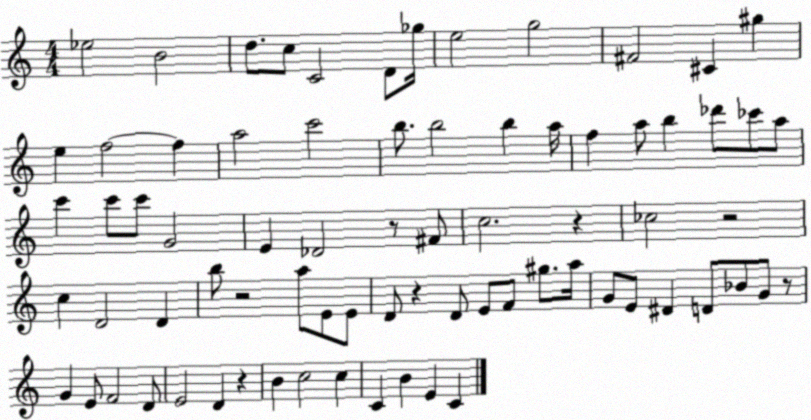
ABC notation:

X:1
T:
M:4/4
L:1/8
K:C
_e4 B4 | d3/2 c C4 D _g/2 | e4 g4 | ^F4 ^C2 ^g2 |
e2 f4- f2 | a4 c'4 | b3/2 b4 b2 a/2 | f2 a b2 _d' _c' a |
c'2 c' c' G4 | E2 _D4 z ^F | c6 z2 | _c4 z4 |
c2 D4 D2 | b z4 a E E | D z2 D E F ^g3/2 a/2 | G E ^D2 =D _B G z |
G2 E F4 D | E4 D2 z2 | B2 c4 c2 | C2 B2 E2 C2 |]